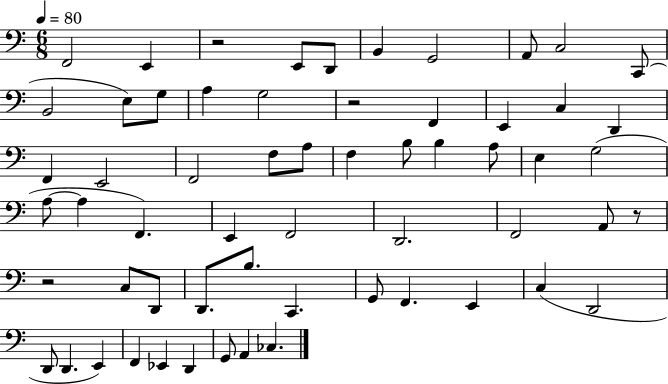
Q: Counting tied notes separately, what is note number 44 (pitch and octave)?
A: F2